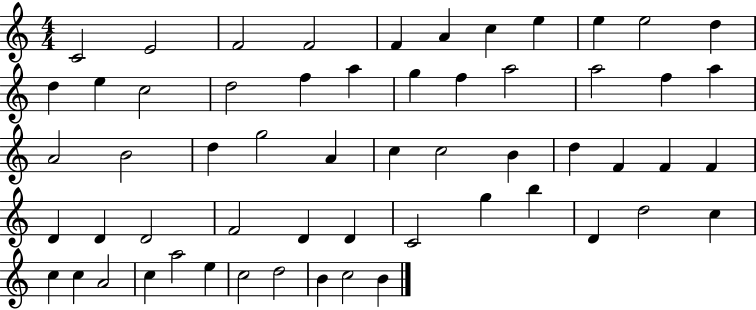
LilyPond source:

{
  \clef treble
  \numericTimeSignature
  \time 4/4
  \key c \major
  c'2 e'2 | f'2 f'2 | f'4 a'4 c''4 e''4 | e''4 e''2 d''4 | \break d''4 e''4 c''2 | d''2 f''4 a''4 | g''4 f''4 a''2 | a''2 f''4 a''4 | \break a'2 b'2 | d''4 g''2 a'4 | c''4 c''2 b'4 | d''4 f'4 f'4 f'4 | \break d'4 d'4 d'2 | f'2 d'4 d'4 | c'2 g''4 b''4 | d'4 d''2 c''4 | \break c''4 c''4 a'2 | c''4 a''2 e''4 | c''2 d''2 | b'4 c''2 b'4 | \break \bar "|."
}